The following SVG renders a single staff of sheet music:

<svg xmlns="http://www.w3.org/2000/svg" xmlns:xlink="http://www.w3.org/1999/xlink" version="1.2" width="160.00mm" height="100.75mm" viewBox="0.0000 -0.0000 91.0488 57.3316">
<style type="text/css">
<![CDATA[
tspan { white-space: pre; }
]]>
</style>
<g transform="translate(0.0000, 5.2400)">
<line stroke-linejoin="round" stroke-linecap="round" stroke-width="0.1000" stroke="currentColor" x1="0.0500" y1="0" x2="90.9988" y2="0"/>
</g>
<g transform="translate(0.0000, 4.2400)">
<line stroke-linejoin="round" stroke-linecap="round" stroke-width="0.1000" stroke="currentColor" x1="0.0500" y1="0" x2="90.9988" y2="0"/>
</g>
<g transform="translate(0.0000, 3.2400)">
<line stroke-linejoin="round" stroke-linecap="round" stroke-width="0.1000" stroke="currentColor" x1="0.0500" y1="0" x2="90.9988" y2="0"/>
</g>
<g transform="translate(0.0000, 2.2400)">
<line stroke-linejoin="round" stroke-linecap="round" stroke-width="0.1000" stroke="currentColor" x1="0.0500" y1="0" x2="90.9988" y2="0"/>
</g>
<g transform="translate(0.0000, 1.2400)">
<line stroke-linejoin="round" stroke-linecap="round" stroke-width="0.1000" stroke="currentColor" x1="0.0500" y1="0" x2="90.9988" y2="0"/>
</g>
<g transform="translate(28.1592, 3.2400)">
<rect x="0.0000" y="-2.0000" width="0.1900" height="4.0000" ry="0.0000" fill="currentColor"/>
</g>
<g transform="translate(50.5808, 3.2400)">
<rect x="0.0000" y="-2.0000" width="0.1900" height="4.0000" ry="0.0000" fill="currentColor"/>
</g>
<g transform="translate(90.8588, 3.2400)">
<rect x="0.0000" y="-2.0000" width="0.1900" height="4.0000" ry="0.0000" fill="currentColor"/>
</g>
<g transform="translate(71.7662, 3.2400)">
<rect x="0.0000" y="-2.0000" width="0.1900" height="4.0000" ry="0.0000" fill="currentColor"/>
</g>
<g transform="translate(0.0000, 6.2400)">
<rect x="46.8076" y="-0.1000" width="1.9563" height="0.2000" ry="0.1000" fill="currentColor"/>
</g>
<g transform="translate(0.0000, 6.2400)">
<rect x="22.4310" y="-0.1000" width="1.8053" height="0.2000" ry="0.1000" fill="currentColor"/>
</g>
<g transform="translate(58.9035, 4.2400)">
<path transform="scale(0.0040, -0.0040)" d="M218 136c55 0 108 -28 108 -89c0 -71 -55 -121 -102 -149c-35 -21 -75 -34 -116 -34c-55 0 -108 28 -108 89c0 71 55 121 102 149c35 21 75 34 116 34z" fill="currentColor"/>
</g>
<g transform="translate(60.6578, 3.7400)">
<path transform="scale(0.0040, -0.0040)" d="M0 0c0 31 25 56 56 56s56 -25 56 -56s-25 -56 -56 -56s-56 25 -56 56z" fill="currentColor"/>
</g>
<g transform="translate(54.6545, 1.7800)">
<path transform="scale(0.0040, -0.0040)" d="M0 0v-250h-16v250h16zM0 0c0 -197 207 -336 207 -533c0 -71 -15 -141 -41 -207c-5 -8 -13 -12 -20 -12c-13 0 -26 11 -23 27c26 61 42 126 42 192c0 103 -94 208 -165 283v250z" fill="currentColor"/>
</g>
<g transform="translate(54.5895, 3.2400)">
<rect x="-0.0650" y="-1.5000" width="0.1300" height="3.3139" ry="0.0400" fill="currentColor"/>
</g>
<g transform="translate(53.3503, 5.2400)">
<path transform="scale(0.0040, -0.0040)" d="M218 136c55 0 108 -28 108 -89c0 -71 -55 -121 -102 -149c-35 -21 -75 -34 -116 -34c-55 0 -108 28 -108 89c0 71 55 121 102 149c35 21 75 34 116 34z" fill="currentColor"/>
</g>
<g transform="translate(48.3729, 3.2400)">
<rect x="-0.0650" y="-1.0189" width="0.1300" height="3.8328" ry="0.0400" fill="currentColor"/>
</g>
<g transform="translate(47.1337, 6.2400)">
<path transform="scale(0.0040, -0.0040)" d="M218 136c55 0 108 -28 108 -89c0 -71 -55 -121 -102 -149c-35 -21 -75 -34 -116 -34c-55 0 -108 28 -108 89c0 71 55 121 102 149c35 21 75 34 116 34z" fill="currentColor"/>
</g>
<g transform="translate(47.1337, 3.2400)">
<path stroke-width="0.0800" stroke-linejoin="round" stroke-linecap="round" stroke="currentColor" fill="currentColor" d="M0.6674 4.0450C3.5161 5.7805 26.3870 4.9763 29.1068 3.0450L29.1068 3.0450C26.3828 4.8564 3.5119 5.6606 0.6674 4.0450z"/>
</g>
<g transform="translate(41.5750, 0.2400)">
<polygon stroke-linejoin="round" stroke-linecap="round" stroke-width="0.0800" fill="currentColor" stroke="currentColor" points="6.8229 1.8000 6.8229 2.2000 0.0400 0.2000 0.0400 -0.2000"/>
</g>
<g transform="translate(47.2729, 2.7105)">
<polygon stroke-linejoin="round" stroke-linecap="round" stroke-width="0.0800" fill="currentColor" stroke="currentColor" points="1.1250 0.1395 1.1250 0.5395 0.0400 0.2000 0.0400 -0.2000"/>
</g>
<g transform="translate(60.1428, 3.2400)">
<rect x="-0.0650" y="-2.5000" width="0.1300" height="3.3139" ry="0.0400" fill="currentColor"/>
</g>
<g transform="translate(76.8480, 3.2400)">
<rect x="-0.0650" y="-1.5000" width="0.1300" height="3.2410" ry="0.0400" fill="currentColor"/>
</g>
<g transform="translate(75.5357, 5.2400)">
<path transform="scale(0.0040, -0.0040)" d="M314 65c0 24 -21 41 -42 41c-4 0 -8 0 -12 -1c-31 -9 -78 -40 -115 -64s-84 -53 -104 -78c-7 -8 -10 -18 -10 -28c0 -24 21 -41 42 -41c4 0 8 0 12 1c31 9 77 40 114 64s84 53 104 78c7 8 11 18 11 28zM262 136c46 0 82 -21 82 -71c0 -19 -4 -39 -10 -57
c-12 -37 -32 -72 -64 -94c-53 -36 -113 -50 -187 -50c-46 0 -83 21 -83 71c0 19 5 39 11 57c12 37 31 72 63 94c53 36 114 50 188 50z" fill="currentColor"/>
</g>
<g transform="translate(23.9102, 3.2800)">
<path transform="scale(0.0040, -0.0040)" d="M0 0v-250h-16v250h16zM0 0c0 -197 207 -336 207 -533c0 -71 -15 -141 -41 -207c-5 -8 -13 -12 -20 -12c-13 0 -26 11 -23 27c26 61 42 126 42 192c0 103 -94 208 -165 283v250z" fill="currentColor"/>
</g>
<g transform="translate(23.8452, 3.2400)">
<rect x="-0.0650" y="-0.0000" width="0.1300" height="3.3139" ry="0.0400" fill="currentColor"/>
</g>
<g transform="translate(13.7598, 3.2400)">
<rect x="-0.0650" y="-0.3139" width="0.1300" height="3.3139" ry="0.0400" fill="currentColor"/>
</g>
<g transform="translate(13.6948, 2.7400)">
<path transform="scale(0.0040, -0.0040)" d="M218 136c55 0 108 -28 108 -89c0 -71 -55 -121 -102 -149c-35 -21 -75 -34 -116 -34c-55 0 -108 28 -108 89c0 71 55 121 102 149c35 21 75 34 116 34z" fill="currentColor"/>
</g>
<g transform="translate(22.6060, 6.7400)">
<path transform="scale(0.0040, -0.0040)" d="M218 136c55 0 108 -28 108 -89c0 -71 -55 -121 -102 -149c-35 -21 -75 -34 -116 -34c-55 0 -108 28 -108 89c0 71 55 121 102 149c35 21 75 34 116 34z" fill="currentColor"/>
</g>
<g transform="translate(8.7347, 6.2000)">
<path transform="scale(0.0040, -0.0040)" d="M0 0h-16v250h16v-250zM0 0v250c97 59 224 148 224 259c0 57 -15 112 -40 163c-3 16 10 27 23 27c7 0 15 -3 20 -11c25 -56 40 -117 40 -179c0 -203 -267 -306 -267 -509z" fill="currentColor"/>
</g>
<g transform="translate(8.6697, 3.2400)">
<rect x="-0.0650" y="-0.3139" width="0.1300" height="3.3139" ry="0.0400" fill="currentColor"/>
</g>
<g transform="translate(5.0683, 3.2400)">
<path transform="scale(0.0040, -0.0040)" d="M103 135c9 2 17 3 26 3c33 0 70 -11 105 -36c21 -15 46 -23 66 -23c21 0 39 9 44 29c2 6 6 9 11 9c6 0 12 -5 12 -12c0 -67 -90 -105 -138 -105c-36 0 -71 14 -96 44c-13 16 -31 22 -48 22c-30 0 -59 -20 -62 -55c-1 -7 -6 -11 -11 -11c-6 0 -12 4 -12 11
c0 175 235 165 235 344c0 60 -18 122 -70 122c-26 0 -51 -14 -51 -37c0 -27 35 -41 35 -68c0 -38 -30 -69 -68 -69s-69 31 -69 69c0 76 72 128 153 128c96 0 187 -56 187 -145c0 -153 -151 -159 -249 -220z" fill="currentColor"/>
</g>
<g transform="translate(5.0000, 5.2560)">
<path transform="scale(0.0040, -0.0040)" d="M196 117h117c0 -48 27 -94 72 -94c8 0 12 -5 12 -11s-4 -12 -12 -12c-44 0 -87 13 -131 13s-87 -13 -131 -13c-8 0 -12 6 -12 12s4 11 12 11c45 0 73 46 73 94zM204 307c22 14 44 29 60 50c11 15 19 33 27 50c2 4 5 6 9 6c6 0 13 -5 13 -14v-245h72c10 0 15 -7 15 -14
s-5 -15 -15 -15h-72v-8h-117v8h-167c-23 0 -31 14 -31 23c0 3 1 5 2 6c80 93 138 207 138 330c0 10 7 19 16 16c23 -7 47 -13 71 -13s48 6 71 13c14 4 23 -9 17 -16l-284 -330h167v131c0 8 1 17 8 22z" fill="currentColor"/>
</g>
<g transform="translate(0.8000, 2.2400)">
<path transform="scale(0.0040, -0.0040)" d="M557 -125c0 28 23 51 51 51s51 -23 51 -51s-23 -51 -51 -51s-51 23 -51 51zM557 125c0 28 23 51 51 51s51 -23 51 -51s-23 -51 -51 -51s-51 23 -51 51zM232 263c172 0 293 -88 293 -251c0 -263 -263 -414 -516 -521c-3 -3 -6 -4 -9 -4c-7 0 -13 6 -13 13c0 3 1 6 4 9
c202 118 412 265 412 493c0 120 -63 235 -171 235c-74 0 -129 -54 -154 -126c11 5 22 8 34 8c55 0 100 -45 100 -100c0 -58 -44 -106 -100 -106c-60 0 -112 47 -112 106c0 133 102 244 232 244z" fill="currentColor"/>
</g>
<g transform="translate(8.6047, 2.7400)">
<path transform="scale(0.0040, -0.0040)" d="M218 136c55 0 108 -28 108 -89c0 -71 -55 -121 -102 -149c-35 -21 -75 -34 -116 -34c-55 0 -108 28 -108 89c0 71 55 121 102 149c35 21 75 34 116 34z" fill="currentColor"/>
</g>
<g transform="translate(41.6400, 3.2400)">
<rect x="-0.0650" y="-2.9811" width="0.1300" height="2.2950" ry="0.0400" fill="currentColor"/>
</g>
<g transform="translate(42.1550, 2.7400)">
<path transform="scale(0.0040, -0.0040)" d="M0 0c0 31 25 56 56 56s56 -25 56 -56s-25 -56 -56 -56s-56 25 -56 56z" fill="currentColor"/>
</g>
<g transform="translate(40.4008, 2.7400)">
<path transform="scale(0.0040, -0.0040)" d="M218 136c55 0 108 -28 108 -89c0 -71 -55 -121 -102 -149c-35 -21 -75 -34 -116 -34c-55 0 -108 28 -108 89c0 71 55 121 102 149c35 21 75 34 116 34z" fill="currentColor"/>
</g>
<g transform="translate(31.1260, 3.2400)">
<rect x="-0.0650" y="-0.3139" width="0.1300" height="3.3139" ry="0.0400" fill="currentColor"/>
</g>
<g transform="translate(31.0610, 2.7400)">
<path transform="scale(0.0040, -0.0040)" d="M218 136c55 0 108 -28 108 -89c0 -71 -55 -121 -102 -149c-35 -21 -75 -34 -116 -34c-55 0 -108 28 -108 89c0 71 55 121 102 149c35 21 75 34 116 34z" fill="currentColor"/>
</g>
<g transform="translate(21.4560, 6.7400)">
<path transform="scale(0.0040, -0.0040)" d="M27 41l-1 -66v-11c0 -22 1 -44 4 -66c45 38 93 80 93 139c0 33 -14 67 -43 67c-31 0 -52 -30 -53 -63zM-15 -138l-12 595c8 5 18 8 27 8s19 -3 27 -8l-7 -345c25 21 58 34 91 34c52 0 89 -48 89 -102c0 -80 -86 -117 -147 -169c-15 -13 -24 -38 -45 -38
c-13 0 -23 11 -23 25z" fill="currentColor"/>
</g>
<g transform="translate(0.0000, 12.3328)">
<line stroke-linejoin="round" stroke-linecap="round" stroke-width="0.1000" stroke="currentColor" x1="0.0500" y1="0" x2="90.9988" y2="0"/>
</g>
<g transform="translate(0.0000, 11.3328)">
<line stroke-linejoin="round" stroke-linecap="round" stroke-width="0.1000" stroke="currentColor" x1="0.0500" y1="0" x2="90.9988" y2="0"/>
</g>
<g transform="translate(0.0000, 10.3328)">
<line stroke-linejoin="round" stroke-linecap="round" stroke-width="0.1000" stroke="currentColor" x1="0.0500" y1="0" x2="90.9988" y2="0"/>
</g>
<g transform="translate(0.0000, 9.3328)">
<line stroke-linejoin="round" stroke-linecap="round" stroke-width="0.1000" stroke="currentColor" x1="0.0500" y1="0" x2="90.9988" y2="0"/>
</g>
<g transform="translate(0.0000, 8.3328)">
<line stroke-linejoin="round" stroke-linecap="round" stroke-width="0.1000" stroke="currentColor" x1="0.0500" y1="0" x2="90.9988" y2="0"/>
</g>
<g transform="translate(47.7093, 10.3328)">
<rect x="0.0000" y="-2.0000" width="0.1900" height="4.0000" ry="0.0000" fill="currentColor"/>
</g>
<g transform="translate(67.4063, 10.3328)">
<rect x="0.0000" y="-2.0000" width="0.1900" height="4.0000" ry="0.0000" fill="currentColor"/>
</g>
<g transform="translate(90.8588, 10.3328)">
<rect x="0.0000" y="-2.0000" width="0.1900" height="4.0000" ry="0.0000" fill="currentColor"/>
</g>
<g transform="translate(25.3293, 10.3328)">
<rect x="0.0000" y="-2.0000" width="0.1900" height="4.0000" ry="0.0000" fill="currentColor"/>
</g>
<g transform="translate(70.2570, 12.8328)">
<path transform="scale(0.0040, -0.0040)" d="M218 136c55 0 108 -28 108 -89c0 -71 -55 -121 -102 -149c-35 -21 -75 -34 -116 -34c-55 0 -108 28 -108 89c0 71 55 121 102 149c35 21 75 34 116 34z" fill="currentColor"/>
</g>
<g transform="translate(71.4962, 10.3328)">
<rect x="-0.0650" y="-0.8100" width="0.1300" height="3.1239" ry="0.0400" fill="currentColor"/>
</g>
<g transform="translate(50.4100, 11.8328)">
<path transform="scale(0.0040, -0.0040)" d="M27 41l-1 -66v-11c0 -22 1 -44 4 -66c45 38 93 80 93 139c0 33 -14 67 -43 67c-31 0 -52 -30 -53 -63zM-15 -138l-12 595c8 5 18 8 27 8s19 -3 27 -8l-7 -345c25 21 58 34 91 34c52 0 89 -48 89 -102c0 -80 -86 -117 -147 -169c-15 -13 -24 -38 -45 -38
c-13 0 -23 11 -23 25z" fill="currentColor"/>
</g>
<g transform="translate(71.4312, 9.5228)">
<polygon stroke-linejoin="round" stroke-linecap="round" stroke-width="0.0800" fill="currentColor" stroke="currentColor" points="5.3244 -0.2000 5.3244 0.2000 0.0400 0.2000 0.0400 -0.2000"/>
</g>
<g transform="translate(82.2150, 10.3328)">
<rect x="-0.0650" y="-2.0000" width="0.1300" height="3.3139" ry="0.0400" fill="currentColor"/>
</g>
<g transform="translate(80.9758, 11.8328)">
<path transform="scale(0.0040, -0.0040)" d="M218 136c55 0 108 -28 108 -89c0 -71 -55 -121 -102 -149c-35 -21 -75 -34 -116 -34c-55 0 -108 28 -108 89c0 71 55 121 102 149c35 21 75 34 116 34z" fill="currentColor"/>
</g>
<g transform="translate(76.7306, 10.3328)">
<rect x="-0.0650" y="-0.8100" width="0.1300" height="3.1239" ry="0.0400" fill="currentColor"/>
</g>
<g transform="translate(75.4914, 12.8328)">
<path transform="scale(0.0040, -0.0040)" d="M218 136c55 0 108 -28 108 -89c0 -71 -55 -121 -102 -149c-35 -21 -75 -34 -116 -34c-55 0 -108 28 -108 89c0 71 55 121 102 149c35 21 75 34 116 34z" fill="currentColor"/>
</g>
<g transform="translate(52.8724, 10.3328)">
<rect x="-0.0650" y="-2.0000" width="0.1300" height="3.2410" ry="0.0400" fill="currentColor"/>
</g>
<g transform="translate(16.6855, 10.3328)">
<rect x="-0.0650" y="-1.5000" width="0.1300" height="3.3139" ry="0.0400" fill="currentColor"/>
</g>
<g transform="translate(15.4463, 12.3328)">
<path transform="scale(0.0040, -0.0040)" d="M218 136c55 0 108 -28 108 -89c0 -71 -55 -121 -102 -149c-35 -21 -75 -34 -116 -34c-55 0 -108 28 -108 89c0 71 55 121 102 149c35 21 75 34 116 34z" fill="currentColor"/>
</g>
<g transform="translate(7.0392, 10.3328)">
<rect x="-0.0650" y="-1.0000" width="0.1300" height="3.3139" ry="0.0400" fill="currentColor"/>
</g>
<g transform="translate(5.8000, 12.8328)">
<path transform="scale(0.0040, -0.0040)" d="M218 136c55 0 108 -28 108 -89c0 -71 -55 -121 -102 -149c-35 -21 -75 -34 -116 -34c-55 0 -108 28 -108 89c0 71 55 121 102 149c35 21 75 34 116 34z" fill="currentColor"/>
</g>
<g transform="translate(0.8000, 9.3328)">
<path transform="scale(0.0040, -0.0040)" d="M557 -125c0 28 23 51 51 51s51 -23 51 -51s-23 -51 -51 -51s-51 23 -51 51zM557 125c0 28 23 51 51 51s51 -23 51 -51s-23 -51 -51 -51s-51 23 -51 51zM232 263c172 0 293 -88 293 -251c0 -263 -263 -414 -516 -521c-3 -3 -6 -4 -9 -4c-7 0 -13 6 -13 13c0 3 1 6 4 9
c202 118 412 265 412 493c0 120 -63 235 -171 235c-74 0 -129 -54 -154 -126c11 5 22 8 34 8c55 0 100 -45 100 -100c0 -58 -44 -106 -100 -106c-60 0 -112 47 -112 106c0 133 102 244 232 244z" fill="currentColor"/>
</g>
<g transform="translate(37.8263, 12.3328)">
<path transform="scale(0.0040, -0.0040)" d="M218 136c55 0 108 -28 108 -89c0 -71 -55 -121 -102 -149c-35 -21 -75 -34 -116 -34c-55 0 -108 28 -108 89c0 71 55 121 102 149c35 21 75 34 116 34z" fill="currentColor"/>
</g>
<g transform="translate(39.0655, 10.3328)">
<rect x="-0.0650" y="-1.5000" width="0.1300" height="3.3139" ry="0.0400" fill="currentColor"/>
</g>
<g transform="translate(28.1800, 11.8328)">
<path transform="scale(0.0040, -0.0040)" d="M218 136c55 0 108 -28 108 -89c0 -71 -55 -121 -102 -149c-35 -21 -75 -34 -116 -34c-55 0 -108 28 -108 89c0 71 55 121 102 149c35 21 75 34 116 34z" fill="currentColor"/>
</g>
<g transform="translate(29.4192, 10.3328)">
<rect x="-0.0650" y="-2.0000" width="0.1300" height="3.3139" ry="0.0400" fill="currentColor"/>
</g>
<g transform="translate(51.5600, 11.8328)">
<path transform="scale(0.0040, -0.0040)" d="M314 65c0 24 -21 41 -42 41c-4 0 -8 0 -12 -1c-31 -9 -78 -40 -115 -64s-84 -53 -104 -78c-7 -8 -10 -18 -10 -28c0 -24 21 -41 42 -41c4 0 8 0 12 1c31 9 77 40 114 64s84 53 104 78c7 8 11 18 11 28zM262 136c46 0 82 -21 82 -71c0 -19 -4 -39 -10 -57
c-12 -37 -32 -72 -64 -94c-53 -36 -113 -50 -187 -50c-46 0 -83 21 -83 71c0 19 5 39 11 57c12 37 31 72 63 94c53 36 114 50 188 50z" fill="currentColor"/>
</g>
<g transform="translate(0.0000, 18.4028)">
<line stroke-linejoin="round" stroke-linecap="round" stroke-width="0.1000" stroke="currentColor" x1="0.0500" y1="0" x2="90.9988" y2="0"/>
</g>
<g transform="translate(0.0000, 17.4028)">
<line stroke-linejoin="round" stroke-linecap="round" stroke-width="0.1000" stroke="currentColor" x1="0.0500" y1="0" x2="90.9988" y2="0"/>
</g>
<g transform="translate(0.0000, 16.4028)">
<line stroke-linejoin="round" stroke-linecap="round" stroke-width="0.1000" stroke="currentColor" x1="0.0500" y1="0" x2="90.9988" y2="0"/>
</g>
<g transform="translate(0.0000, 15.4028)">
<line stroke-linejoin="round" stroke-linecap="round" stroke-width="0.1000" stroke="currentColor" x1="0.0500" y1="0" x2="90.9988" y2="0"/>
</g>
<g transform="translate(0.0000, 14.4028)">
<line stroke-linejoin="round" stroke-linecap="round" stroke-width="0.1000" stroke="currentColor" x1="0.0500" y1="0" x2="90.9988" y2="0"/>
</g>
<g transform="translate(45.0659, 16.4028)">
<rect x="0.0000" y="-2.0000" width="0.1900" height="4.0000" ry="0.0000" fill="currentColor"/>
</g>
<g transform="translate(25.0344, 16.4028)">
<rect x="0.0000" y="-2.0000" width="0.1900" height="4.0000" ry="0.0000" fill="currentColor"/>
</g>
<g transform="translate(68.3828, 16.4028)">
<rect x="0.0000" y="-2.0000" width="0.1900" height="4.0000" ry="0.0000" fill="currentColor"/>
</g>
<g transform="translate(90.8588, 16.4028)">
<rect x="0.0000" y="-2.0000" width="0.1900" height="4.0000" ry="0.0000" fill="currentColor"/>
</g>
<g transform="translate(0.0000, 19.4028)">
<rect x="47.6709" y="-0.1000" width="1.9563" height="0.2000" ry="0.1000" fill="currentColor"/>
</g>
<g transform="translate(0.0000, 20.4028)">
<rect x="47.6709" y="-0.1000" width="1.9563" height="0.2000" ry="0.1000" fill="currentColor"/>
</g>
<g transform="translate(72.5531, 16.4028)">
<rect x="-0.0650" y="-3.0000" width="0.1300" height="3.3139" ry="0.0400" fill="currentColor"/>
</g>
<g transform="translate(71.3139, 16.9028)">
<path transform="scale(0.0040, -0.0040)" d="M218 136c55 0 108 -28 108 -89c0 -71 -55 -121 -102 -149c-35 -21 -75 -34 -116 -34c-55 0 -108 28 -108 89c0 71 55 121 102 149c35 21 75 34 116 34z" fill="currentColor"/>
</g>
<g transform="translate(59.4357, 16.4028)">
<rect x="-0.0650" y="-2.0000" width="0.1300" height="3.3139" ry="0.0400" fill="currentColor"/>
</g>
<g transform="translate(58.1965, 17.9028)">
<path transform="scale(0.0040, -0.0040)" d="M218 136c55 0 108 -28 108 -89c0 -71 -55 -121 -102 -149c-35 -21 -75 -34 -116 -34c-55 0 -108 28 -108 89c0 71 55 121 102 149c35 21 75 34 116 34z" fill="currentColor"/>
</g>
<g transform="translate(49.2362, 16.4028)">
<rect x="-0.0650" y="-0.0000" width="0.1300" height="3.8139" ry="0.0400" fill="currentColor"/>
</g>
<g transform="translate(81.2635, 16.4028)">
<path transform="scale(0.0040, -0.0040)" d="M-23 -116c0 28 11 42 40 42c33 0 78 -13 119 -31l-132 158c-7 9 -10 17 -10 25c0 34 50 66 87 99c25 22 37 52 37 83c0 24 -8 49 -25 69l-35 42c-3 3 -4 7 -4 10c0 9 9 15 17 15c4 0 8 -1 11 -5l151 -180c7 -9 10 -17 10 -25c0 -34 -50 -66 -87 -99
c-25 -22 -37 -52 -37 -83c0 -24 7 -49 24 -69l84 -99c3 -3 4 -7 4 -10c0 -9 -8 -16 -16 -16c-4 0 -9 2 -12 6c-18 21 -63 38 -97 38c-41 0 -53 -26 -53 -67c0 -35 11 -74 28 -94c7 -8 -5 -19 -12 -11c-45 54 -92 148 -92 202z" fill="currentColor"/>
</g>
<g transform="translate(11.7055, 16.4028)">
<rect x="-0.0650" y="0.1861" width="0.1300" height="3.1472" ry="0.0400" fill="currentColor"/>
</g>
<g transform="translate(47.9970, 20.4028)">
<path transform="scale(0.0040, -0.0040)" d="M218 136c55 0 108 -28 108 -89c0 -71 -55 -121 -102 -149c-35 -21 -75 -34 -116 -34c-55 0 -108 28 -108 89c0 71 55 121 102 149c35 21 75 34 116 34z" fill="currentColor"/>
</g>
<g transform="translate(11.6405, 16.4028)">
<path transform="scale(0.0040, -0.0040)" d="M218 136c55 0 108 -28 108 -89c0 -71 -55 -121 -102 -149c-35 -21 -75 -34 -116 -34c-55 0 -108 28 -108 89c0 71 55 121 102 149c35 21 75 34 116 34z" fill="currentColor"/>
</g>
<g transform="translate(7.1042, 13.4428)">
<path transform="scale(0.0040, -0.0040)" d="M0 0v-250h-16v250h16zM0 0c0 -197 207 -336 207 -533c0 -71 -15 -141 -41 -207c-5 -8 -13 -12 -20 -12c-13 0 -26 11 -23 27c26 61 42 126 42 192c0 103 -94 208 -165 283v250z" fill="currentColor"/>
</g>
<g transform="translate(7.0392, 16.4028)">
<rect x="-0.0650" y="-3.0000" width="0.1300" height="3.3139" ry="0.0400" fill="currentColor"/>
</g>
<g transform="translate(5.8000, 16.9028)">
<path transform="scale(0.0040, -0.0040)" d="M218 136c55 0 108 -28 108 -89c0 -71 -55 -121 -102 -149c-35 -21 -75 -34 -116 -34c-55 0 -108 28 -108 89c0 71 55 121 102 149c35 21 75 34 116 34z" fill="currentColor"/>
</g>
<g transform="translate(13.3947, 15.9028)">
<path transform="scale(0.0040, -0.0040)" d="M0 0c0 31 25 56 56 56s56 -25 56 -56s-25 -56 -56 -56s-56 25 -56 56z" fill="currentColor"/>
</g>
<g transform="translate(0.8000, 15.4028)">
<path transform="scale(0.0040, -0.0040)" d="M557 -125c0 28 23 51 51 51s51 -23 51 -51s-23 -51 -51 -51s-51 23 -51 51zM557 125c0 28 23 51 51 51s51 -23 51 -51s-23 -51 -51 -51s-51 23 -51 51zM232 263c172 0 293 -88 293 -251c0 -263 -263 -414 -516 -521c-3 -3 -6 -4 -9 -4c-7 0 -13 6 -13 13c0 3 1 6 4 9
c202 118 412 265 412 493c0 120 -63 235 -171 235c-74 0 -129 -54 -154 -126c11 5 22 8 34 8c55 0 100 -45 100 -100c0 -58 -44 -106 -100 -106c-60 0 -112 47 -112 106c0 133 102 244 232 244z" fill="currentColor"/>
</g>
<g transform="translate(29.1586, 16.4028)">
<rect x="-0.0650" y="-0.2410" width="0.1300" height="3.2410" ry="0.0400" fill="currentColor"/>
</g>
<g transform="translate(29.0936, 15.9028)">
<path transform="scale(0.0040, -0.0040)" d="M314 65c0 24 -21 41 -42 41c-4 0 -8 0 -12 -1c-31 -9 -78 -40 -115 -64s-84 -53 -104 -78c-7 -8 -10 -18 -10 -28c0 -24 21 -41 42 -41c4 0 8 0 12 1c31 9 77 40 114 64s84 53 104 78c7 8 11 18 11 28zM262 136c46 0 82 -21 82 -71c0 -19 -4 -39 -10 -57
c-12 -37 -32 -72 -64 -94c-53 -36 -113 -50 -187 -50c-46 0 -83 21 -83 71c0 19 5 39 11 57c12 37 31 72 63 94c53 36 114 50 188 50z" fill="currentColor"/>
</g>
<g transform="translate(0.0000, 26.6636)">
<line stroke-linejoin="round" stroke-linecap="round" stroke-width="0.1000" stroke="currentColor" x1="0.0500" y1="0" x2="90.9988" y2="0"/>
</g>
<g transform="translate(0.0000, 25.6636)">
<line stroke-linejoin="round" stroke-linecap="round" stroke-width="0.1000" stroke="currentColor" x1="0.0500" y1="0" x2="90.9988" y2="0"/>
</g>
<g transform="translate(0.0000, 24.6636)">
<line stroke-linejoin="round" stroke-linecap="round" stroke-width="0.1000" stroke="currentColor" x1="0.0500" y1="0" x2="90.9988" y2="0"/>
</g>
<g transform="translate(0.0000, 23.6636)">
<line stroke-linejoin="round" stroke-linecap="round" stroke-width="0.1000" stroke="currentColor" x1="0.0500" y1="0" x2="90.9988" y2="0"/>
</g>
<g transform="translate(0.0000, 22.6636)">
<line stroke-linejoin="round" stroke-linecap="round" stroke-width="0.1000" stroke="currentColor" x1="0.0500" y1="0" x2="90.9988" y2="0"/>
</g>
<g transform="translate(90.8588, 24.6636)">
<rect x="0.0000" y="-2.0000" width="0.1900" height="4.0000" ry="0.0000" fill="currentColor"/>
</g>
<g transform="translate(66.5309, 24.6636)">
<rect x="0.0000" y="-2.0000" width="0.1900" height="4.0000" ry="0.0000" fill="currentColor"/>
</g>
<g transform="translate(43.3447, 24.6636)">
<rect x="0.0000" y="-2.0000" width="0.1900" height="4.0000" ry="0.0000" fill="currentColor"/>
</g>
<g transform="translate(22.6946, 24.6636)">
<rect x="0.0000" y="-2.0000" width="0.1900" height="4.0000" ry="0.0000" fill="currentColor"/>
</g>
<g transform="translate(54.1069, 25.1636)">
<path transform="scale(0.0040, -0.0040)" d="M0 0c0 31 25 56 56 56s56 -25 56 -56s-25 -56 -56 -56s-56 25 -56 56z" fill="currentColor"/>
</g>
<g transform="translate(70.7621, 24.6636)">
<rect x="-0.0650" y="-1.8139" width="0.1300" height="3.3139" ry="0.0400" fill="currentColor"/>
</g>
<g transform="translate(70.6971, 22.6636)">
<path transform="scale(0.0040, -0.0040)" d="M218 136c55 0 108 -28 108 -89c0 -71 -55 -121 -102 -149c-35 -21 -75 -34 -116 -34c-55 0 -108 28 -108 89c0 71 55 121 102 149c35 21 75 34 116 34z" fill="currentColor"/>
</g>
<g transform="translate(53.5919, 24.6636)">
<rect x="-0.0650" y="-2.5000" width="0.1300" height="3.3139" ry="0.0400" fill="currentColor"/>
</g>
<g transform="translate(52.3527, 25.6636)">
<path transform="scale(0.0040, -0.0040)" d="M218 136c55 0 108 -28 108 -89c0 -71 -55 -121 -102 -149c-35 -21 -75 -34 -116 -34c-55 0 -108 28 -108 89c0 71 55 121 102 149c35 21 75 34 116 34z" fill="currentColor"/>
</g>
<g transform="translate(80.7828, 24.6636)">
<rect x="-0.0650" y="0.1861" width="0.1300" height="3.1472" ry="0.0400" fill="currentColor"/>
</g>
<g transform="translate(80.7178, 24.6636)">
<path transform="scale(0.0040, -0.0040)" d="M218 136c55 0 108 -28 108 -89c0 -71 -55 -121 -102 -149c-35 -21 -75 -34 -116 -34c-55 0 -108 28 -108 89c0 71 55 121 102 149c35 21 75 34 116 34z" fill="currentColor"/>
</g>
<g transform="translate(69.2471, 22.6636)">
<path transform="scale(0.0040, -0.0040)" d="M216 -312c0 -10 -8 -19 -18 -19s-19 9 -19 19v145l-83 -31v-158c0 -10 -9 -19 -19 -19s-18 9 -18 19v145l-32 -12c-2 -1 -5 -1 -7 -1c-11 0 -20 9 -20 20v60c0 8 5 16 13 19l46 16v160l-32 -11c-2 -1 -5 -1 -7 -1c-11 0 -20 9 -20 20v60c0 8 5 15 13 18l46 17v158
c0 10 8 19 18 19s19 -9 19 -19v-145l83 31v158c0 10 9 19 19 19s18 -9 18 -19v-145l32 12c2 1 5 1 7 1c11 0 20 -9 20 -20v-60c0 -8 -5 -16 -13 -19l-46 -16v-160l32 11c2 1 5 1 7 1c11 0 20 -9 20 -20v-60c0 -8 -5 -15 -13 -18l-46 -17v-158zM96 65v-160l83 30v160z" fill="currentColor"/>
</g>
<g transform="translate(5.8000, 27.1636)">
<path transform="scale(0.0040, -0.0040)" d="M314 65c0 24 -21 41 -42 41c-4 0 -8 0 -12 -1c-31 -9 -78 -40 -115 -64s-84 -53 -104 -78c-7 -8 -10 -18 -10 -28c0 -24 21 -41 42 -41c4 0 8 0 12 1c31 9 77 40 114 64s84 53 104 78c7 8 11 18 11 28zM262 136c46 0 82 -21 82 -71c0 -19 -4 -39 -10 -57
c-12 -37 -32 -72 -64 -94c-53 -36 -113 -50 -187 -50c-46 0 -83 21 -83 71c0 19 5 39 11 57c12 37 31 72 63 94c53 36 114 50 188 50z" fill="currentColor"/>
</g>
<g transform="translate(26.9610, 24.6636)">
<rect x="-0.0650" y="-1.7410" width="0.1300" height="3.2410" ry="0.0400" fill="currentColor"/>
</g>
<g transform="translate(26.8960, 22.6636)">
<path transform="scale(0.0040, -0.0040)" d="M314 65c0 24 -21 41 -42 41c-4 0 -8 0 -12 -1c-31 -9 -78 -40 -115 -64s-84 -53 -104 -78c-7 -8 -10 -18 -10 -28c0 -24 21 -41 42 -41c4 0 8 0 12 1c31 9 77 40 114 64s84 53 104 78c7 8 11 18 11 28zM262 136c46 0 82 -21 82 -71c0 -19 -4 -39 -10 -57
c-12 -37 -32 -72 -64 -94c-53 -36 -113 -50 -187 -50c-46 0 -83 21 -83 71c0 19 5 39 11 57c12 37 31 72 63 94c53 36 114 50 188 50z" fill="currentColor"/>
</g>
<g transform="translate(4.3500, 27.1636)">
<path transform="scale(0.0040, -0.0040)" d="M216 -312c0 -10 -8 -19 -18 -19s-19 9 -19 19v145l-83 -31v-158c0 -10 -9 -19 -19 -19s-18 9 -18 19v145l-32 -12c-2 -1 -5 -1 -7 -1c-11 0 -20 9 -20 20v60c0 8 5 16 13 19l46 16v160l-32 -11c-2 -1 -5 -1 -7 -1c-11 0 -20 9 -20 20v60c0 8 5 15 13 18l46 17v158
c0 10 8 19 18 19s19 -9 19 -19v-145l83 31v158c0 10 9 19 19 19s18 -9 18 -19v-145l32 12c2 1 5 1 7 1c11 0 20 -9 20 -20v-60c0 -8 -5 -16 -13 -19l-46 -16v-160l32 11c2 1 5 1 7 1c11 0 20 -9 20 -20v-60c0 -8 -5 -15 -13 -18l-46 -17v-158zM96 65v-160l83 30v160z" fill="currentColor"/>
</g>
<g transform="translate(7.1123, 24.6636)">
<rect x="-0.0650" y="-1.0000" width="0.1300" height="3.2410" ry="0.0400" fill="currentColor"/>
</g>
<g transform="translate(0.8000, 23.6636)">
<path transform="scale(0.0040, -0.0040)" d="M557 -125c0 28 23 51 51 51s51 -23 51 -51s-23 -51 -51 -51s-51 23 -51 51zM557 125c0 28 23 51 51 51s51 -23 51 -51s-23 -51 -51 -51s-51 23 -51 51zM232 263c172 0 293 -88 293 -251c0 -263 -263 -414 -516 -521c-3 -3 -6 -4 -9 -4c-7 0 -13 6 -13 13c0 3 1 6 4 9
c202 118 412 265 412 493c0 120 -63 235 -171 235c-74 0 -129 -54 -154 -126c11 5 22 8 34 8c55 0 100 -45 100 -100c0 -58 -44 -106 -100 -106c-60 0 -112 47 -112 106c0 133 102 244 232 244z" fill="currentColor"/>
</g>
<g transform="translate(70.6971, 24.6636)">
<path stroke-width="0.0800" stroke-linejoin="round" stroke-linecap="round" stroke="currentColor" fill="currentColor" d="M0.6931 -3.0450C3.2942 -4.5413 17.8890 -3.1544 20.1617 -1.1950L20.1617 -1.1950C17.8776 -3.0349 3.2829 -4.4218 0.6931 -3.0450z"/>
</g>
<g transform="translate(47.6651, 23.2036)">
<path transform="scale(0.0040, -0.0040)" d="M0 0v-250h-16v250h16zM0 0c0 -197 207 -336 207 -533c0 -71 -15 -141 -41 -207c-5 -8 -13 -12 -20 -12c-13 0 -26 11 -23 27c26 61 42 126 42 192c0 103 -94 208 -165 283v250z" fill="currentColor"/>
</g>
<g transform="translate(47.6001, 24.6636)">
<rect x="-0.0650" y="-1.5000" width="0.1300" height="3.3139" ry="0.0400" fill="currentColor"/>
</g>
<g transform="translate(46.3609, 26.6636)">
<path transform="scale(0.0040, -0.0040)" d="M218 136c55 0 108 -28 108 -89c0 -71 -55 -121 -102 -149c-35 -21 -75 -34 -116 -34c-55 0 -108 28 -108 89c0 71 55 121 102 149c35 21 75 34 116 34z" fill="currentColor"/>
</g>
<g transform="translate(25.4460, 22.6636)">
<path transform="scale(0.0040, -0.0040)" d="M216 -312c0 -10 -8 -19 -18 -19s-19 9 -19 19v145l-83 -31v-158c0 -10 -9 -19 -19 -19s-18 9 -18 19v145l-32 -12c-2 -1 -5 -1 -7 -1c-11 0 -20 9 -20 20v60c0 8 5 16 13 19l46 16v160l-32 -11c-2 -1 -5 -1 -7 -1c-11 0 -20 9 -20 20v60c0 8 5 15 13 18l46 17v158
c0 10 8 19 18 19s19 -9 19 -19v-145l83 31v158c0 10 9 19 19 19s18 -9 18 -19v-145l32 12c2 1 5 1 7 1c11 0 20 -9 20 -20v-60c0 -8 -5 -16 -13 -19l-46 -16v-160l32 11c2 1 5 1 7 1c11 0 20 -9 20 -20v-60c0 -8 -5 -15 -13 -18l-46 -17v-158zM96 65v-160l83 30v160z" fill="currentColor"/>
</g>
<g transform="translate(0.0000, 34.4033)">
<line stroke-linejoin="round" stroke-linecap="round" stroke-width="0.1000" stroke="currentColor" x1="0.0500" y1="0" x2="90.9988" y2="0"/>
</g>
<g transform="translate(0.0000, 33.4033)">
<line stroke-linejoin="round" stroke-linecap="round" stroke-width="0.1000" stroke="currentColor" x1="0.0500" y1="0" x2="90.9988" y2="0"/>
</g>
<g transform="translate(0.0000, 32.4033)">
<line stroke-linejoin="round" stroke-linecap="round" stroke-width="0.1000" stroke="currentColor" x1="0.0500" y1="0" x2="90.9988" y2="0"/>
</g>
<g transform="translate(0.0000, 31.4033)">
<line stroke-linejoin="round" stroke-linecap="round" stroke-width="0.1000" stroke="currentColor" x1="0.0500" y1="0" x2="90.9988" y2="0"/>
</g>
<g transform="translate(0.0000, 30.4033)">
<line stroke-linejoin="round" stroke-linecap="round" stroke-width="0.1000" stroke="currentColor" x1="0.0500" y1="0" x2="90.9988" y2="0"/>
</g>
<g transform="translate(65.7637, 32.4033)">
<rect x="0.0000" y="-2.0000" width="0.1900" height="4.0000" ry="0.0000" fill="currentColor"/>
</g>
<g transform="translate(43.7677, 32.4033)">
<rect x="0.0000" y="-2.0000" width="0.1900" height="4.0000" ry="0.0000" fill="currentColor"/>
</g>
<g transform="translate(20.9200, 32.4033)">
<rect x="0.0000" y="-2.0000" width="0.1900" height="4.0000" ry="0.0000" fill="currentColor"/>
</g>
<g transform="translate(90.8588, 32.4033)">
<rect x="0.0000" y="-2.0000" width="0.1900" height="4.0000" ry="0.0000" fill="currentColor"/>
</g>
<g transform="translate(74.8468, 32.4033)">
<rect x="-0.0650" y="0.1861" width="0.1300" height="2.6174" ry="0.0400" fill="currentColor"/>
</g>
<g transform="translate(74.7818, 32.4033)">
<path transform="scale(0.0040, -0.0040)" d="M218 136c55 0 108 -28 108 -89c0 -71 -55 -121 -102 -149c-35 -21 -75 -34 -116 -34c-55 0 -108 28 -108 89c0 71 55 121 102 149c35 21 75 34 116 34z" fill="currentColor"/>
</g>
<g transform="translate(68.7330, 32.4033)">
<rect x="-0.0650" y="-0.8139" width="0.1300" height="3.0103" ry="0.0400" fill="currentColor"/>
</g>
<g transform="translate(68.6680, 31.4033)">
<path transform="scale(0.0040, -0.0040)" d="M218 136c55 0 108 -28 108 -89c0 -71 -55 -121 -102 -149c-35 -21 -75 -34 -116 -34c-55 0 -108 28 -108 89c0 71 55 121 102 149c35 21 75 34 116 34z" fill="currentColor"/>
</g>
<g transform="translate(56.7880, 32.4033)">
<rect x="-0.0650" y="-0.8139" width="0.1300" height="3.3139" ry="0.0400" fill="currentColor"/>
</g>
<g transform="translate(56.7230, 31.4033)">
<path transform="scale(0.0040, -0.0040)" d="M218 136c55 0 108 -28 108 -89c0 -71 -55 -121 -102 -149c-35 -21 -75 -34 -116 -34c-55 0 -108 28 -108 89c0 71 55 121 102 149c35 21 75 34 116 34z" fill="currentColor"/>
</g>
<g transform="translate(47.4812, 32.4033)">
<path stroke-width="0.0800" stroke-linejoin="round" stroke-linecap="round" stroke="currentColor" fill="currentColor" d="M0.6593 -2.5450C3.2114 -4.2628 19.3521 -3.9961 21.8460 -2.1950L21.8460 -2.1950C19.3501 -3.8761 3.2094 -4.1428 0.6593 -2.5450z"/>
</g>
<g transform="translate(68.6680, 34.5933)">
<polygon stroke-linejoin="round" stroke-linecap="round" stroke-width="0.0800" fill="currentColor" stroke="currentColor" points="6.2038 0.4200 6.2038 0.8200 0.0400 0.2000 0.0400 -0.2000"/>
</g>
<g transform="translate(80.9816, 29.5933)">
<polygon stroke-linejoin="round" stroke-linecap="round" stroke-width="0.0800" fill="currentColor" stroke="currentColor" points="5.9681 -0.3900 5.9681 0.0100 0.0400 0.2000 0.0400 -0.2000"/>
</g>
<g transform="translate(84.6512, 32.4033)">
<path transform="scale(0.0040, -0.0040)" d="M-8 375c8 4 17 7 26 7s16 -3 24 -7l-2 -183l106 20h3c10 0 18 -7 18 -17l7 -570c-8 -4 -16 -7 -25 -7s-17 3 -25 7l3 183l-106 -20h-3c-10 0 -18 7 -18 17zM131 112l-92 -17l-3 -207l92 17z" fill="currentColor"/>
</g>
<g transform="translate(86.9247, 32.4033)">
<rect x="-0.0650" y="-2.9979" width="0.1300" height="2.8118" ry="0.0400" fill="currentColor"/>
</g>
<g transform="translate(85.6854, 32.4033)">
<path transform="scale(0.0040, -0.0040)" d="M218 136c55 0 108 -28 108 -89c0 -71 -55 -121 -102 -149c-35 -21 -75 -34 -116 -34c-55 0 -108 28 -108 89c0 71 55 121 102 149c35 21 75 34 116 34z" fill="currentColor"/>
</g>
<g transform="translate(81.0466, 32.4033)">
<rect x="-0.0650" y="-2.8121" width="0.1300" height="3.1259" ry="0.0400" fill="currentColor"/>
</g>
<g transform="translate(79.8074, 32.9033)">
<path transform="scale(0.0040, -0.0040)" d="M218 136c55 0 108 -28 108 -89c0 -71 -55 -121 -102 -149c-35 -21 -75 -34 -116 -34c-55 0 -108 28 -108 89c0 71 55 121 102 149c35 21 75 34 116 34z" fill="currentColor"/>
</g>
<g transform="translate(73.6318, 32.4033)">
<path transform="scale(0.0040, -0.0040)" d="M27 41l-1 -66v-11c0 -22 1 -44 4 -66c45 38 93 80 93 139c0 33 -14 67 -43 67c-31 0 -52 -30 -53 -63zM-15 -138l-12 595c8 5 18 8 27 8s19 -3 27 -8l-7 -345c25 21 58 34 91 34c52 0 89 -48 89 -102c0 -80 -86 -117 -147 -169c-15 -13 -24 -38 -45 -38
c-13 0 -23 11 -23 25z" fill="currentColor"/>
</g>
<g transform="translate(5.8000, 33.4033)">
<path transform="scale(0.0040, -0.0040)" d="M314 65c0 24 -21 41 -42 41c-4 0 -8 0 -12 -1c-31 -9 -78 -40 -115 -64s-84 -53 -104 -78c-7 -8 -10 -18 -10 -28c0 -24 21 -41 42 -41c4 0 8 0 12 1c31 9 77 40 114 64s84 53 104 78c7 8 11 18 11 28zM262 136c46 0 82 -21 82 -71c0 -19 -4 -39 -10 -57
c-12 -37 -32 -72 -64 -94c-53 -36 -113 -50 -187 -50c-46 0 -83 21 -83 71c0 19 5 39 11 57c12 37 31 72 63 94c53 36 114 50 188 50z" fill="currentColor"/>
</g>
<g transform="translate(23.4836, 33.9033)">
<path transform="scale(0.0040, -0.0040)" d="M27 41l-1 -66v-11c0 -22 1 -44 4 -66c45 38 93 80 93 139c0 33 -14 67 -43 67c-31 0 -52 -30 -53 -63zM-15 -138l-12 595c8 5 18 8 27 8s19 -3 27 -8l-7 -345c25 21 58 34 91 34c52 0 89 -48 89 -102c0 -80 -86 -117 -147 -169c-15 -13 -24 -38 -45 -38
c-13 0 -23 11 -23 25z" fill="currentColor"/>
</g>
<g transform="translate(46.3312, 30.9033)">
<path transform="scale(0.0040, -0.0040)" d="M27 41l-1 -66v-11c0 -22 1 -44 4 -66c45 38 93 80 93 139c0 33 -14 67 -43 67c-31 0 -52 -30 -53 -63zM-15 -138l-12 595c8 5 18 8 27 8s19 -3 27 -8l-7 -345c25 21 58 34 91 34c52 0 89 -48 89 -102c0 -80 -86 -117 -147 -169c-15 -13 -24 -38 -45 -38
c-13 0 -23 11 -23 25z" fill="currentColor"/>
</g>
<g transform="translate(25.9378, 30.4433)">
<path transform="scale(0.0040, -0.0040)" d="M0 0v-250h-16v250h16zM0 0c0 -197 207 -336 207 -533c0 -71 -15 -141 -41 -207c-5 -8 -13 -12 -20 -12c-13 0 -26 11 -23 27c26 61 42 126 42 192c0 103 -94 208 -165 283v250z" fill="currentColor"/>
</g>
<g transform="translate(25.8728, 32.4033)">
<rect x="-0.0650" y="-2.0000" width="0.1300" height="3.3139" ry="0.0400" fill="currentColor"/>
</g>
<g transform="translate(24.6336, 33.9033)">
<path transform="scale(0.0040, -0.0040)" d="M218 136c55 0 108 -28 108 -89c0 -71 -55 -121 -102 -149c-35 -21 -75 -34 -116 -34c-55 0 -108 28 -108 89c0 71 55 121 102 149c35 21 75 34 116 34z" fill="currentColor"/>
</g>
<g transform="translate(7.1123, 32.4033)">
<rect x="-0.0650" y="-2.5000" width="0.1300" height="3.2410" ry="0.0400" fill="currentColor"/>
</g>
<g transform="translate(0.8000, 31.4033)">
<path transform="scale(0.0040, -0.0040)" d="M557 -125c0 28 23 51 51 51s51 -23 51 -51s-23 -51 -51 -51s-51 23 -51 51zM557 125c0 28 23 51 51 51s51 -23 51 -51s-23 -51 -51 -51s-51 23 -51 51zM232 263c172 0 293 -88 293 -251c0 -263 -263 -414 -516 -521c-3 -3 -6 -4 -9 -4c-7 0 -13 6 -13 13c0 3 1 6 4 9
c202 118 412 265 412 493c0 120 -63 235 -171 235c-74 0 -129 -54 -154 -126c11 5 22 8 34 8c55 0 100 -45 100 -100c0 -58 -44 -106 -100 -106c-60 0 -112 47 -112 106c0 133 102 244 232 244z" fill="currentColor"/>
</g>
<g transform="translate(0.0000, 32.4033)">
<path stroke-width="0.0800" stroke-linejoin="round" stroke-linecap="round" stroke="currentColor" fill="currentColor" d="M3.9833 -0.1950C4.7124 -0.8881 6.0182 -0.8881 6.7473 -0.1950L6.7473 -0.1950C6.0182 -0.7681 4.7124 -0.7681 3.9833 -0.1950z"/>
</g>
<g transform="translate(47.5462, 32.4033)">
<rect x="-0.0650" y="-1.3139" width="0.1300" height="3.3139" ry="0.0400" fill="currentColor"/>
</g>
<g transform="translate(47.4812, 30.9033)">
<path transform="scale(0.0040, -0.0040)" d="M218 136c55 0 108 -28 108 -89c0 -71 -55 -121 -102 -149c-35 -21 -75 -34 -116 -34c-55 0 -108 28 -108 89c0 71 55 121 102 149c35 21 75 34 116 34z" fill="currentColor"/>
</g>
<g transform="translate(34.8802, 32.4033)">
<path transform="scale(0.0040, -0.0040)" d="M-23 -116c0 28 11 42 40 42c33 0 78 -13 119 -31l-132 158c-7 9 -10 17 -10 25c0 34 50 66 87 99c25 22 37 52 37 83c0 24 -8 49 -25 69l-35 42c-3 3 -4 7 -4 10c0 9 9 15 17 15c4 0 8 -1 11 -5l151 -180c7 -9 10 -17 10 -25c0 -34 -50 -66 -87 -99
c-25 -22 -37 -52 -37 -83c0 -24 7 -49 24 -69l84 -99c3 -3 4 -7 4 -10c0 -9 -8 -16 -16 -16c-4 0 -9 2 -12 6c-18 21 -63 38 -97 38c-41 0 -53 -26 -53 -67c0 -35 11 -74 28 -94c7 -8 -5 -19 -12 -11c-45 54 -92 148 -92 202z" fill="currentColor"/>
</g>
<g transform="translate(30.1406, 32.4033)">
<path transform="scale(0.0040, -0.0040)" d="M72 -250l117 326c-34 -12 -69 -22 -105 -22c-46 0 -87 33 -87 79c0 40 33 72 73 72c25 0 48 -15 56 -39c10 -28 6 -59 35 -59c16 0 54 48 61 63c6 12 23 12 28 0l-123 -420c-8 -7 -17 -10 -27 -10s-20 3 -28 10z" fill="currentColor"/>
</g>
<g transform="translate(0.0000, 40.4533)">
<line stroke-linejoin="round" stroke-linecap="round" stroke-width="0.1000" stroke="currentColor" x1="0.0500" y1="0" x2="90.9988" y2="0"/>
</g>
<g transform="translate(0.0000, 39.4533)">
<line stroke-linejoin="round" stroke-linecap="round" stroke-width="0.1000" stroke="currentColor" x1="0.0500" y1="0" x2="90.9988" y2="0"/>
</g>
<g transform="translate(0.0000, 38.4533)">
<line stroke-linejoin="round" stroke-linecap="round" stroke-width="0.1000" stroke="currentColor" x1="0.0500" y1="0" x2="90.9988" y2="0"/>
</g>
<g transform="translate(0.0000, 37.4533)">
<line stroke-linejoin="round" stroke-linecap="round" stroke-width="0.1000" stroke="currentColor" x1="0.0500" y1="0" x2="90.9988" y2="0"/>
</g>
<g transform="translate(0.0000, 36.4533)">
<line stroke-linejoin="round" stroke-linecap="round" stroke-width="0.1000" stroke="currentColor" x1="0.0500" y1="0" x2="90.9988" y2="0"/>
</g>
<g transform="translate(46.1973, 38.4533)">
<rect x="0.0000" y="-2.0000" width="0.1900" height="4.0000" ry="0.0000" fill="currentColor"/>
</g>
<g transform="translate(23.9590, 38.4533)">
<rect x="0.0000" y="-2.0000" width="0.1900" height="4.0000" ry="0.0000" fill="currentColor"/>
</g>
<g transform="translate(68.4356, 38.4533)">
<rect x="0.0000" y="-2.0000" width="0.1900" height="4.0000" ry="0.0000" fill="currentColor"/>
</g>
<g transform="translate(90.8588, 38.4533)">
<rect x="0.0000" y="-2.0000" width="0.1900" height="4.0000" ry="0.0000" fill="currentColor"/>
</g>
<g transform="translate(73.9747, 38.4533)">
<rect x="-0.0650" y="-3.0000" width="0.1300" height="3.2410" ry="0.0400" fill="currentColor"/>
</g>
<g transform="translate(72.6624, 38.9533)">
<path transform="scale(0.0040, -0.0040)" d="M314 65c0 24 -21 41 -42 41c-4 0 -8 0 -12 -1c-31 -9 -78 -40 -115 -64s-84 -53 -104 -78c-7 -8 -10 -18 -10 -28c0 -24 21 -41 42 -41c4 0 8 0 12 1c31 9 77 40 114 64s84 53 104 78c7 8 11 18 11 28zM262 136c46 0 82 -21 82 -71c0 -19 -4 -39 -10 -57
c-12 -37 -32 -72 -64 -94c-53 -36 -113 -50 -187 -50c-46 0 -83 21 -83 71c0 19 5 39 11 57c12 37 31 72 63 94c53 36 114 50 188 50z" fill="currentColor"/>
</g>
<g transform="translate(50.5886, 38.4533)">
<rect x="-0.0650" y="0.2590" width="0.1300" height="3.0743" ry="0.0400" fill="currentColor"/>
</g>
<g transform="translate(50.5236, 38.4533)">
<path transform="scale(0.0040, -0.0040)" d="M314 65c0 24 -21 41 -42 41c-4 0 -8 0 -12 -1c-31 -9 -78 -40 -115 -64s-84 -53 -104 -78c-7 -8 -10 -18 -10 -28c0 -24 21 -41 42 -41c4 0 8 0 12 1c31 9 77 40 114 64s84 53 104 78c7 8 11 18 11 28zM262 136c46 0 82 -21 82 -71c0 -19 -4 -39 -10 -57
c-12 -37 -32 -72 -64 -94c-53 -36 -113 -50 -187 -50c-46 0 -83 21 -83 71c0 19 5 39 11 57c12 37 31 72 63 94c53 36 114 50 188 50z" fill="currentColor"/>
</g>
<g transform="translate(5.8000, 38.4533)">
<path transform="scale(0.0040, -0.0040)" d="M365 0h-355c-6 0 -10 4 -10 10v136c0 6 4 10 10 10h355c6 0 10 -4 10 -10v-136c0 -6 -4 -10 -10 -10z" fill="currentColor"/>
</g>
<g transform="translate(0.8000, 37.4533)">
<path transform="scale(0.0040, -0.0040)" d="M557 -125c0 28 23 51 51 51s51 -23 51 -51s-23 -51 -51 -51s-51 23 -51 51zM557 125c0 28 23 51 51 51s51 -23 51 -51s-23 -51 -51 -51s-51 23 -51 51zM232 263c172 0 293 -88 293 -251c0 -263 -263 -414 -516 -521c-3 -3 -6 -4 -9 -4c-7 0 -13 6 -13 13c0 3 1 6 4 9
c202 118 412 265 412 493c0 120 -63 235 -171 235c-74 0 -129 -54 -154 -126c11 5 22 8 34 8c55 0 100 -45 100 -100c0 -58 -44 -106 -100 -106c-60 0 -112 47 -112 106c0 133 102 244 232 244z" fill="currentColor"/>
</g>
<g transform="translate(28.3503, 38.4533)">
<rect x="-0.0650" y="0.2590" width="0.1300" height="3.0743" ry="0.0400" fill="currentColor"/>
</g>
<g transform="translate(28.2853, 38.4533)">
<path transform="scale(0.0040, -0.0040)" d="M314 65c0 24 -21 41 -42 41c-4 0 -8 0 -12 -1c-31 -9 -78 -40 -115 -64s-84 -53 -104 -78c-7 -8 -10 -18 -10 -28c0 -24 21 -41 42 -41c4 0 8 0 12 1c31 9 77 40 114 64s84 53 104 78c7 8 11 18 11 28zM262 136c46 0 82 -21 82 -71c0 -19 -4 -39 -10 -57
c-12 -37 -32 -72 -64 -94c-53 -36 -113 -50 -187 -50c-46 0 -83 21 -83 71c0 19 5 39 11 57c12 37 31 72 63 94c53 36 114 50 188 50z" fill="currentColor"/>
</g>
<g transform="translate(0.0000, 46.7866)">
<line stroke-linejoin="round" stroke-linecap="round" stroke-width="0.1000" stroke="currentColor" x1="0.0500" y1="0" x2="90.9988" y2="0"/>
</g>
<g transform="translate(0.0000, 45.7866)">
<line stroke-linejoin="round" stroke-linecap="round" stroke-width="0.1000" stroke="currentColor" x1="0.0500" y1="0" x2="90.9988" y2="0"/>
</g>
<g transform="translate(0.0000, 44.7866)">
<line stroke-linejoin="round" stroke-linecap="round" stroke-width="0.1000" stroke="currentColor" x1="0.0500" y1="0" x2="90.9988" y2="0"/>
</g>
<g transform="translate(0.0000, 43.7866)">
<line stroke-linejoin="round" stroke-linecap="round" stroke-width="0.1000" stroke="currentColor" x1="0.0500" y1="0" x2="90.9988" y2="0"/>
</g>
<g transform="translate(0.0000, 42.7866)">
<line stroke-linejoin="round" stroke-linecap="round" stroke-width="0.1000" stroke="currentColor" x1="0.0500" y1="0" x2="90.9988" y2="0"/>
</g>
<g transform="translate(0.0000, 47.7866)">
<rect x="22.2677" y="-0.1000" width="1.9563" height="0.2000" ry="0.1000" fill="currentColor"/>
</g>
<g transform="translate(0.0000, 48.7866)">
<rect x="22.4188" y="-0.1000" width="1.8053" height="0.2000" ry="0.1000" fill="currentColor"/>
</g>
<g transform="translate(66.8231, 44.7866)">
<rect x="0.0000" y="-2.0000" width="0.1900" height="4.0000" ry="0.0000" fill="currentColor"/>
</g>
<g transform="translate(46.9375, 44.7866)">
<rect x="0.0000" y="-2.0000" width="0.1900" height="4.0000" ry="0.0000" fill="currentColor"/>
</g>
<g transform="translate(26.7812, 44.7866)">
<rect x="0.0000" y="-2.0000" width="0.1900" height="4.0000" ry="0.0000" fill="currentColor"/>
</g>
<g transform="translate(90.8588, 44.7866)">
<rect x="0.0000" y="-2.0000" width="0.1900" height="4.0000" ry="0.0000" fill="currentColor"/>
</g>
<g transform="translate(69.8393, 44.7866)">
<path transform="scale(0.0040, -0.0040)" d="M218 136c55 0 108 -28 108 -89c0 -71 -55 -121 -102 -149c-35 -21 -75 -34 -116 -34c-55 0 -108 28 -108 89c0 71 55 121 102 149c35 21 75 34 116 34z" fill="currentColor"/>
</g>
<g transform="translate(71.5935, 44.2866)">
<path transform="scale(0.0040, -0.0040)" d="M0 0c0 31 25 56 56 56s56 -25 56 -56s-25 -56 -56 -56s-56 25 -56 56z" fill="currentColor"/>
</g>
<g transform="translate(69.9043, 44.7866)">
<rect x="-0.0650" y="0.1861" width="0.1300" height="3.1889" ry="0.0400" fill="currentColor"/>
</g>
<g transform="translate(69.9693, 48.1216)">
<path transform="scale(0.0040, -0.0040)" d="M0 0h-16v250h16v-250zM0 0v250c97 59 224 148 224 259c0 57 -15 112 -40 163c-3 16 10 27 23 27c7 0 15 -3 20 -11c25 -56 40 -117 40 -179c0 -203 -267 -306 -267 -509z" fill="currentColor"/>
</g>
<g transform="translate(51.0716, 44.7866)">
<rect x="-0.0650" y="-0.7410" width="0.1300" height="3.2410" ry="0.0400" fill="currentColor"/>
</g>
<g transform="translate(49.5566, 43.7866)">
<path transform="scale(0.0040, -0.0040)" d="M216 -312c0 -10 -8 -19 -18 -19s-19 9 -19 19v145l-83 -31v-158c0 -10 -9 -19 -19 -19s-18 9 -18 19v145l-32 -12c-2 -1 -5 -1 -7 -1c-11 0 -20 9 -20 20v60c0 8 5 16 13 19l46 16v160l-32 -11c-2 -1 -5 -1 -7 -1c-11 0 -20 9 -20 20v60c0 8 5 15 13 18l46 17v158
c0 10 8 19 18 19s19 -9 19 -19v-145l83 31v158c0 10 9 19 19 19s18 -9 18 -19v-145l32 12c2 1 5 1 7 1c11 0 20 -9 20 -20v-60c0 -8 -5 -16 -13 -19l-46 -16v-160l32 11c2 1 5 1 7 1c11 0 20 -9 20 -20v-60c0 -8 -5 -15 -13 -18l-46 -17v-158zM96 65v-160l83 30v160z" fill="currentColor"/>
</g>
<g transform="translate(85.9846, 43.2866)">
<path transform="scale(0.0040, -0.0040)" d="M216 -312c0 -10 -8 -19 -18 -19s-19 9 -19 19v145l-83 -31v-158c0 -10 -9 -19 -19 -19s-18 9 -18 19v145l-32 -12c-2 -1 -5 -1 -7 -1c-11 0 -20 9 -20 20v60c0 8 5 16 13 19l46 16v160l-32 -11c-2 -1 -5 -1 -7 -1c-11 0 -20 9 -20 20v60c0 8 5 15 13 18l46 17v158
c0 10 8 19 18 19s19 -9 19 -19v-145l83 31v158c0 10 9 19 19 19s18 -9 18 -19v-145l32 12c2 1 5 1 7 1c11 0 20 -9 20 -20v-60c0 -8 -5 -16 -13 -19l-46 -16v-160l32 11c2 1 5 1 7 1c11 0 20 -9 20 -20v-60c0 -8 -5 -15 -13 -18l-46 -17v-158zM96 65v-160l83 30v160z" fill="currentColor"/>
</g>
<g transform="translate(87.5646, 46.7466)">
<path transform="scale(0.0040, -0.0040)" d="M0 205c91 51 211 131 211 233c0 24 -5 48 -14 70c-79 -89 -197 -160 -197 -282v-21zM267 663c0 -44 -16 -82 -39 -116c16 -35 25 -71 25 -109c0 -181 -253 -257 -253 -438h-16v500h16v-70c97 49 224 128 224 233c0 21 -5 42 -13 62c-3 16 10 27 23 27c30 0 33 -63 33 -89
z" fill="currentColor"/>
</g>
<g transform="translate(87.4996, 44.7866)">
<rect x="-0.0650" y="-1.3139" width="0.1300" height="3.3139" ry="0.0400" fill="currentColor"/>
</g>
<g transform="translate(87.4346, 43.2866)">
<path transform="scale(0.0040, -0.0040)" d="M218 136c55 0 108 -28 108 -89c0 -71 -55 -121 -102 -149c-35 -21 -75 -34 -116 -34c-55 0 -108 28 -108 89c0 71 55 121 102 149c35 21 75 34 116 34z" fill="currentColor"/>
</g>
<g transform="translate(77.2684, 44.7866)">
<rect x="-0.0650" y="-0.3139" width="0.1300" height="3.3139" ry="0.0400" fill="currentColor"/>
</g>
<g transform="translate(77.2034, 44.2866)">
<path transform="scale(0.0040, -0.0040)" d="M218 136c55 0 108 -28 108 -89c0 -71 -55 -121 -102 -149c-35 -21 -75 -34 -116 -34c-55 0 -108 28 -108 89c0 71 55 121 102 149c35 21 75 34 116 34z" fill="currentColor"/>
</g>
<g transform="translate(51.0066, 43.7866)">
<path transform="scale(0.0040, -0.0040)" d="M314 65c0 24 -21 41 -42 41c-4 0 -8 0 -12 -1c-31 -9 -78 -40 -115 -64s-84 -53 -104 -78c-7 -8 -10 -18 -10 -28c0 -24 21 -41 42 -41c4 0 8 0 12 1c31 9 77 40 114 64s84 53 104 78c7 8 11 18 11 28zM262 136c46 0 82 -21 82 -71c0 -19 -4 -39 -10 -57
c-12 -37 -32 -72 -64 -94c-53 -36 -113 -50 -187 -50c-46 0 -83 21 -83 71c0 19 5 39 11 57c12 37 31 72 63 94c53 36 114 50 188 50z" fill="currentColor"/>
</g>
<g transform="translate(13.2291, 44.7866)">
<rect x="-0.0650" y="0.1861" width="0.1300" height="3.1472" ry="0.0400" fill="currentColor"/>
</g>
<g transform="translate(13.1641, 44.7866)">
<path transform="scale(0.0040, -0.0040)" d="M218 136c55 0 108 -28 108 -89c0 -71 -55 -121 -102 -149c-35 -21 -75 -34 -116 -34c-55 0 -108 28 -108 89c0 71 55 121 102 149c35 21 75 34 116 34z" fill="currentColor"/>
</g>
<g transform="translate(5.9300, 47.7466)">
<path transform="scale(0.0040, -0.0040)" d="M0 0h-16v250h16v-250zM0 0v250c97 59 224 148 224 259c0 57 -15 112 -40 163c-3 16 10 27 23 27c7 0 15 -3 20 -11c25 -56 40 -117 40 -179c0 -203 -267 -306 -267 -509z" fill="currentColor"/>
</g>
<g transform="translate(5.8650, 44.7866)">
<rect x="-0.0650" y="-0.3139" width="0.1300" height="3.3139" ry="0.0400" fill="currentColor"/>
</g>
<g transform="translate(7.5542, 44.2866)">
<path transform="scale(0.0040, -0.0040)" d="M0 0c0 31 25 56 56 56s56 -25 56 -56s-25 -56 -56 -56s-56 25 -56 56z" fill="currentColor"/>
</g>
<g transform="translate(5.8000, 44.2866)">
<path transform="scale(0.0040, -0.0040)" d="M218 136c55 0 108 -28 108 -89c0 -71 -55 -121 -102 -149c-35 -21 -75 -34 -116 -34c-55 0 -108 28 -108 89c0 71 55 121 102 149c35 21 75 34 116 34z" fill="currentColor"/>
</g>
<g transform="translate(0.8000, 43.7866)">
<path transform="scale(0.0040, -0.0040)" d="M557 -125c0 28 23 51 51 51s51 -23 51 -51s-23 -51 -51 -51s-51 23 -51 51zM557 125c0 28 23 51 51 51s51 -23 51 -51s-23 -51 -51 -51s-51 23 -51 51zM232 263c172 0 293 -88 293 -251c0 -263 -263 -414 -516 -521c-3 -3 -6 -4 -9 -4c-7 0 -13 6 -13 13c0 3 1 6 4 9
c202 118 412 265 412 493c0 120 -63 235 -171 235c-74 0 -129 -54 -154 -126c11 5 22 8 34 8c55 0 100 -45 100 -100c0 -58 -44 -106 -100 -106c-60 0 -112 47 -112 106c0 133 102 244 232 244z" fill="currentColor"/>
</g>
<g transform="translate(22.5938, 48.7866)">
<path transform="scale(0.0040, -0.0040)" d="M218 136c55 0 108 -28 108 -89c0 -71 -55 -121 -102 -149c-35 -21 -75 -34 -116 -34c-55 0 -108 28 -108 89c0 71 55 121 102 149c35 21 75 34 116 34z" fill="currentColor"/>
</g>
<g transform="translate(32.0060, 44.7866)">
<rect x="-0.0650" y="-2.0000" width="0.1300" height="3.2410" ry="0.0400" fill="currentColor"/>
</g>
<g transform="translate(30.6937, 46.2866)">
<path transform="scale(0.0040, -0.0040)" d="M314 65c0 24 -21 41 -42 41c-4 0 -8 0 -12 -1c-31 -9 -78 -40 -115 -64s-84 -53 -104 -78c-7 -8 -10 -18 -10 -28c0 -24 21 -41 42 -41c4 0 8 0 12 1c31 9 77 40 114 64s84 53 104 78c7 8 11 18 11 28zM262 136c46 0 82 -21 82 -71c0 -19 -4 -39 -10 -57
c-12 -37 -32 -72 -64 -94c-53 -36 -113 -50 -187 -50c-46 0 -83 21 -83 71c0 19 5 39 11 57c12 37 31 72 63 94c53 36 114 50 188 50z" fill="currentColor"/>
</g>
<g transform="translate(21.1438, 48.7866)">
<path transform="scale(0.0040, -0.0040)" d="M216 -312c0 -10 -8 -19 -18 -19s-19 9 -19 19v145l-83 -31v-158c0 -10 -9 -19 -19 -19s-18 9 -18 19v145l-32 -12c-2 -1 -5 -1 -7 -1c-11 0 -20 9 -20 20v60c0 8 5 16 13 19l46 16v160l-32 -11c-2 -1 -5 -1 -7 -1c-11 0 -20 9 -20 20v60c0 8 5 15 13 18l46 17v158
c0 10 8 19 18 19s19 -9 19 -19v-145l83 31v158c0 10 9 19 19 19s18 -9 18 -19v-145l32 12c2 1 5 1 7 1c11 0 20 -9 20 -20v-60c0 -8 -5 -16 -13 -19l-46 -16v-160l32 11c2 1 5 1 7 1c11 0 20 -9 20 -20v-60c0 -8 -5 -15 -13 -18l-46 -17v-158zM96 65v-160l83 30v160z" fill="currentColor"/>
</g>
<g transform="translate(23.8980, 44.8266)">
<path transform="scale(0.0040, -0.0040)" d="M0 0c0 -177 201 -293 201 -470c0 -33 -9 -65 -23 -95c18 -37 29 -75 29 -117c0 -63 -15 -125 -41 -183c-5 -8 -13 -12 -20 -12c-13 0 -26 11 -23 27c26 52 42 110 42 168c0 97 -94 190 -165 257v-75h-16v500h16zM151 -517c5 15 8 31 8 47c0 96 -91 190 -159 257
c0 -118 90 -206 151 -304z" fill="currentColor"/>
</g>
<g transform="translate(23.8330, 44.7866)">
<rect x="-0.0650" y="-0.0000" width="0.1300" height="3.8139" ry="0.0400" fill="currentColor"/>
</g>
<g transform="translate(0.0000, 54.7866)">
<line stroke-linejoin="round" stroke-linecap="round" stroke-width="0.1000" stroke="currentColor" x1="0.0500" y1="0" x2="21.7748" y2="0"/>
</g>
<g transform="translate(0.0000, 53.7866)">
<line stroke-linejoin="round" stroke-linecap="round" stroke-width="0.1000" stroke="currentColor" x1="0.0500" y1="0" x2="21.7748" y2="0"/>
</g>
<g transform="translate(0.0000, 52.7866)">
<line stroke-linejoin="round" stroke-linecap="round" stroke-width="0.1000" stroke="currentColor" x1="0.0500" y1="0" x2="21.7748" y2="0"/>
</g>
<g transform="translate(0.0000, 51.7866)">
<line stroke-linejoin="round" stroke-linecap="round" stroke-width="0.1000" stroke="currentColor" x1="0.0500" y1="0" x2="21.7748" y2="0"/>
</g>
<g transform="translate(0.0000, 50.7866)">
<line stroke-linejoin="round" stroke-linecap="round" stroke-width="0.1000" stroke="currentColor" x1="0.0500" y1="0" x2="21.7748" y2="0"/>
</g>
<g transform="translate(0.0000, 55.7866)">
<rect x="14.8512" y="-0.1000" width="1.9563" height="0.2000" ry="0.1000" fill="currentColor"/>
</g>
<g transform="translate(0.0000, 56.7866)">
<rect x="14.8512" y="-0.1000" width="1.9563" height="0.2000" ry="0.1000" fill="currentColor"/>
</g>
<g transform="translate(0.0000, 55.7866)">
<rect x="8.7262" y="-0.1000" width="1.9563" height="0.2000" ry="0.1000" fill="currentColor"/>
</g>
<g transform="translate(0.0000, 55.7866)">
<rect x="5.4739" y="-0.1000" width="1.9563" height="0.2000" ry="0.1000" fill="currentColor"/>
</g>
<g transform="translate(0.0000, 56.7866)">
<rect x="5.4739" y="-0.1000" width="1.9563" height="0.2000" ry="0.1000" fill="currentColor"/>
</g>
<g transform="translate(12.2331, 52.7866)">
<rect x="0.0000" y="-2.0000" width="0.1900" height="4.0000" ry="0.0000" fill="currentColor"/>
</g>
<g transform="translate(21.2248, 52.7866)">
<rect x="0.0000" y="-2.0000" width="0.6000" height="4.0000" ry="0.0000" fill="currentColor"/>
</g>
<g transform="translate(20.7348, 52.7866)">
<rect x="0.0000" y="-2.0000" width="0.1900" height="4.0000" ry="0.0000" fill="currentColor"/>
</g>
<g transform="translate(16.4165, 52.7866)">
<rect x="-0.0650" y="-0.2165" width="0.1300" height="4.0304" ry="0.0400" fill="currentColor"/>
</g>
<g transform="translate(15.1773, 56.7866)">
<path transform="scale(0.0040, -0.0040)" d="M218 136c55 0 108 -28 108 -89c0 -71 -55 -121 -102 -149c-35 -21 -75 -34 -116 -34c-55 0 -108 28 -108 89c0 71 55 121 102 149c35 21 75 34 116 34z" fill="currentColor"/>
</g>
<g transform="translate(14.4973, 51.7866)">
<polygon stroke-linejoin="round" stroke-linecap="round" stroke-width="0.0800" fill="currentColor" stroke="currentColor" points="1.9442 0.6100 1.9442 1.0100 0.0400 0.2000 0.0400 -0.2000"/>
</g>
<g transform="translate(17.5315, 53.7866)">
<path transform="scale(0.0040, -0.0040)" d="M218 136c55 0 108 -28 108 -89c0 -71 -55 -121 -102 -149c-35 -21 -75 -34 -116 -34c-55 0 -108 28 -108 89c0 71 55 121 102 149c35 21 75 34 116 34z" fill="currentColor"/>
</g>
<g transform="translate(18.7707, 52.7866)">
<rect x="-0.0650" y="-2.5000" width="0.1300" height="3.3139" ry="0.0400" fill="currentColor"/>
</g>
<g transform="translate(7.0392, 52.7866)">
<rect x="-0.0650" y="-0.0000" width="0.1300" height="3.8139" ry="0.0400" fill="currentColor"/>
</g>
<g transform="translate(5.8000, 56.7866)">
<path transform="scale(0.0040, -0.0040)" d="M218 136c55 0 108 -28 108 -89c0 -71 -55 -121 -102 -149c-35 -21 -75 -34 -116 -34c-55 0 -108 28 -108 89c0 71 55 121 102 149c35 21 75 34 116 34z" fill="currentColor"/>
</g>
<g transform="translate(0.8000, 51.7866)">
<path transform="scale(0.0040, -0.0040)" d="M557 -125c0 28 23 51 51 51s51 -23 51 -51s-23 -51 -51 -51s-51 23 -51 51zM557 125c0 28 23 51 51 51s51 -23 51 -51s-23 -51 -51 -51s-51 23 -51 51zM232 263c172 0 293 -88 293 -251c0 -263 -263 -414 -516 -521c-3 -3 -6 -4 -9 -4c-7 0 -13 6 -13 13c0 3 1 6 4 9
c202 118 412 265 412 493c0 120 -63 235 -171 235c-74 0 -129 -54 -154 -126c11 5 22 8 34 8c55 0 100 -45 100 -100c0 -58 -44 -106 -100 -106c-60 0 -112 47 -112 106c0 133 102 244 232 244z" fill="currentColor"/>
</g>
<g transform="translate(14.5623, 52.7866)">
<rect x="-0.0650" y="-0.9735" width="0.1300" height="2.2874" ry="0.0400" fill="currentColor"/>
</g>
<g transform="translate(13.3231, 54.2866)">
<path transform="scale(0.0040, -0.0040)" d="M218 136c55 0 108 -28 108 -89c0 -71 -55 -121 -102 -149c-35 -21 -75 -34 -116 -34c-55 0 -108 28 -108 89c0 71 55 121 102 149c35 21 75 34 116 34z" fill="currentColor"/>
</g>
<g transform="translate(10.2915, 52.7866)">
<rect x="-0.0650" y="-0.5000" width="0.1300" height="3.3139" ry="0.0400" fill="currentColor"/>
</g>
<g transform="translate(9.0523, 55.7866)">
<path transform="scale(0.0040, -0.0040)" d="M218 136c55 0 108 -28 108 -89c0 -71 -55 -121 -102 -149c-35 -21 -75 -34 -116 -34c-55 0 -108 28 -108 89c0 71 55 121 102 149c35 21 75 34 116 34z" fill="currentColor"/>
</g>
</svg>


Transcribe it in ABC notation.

X:1
T:
M:2/4
L:1/8
K:C clef=bass
E, E,2 _D,, | E,2 E,3/2 (E,,/2 | G,, B,,3 | G,,4) |
F,,2 G,,2 | A,,2 G,,2 | _A,,4 | F,, F,, A,,2 |
C, D,3 | E,4 | C,,2 A,,2 | C,2 z2 |
^F,,4 | ^A,4 | G,, B,,3 | (^A,2 D,2 |
B,,4) | _A,, z z2 | (_G,2 F,2 | F,) _D, C, =D, |
z4 | D,4 | D,4 | C,4 |
E,3/2 D,2 ^C,,/2 | A,,4 | ^F,4 | D,3/2 E,2 ^G,/2 |
C,,2 E,,2 | A,, C,, B,,2 |]